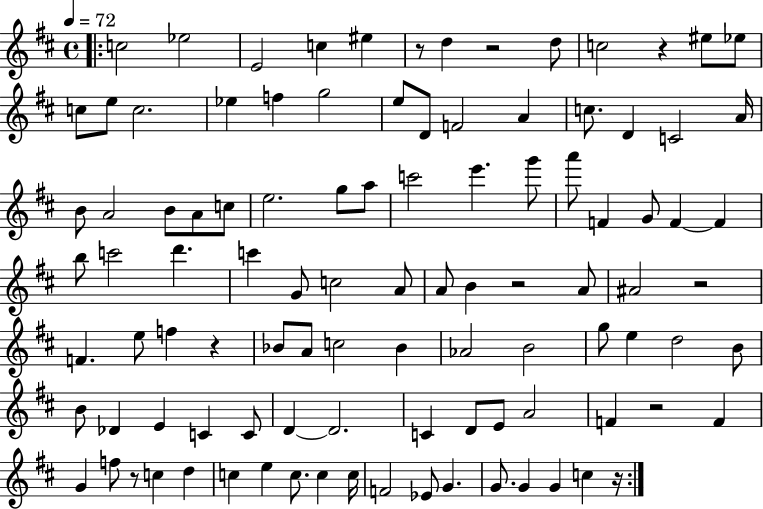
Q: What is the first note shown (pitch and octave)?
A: C5